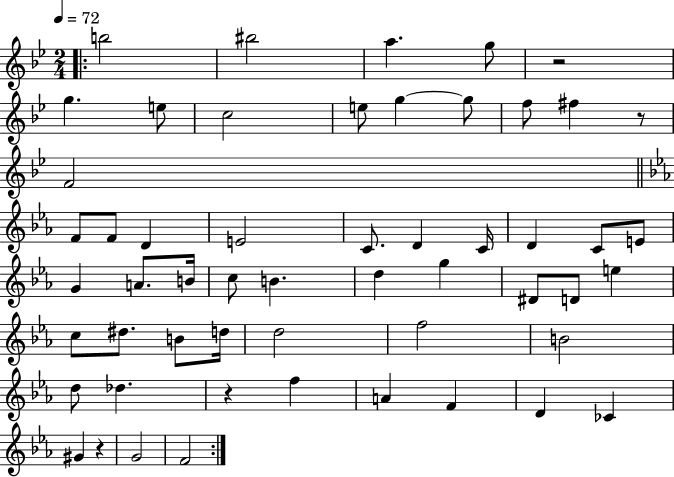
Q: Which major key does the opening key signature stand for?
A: Bb major